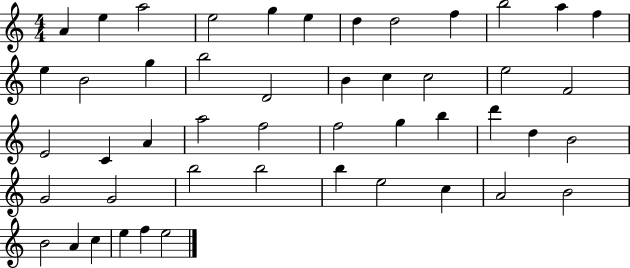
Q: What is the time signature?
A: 4/4